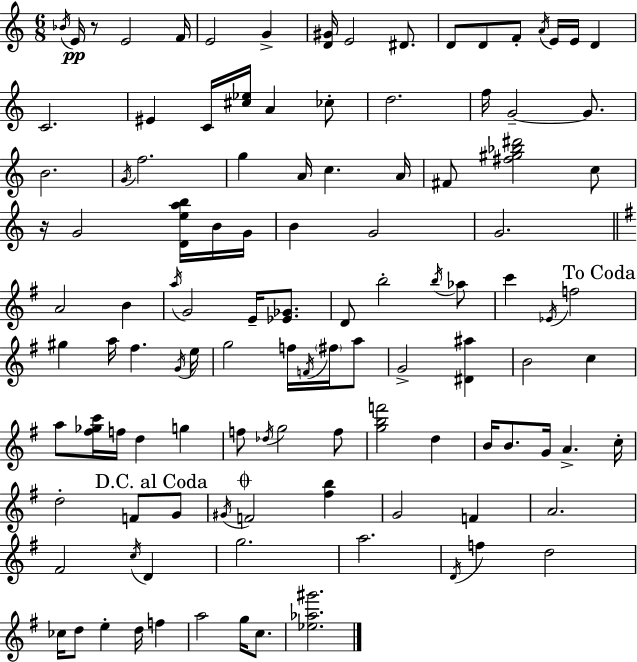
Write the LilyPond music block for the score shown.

{
  \clef treble
  \numericTimeSignature
  \time 6/8
  \key c \major
  \acciaccatura { bes'16 }\pp e'16 r8 e'2 f'16 | e'2 g'4-> | <d' gis'>16 e'2 dis'8. | d'8 d'8 f'8-. \acciaccatura { a'16 } e'16 e'16 d'4 | \break c'2. | eis'4 c'16 <cis'' ees''>16 a'4 ces''8-. | d''2. | f''16 g'2--~ g'8. | \break b'2. | \acciaccatura { g'16 } f''2. | g''4 a'16 c''4. a'16 | fis'8 <fis'' gis'' bes'' dis'''>2 c''8 | \break r16 g'2 <d' e'' a'' b''>16 b'16 g'16 | b'4 g'2 | g'2. | \bar "||" \break \key g \major a'2 b'4 | \acciaccatura { a''16 } g'2 e'16-- <ees' ges'>8. | d'8 b''2-. \acciaccatura { b''16 } aes''8 | c'''4 \acciaccatura { ees'16 } f''2 | \break \once \override Score.RehearsalMark.break-visibility = #begin-of-line-invisible \once \override Score.RehearsalMark.self-alignment-X = #RIGHT \mark "To Coda" gis''4 a''16 fis''4. \acciaccatura { g'16 } e''16 | g''2 f''16 \acciaccatura { f'16 } \parenthesize fis''16 a''8 | g'2-> <dis' ais''>4 | b'2 c''4 | \break a''8 <fis'' ges'' c'''>16 f''16 d''4 g''4 | f''8 \acciaccatura { des''16 } g''2 f''8 | <g'' b'' f'''>2 d''4 | b'16 b'8. g'16 a'4.-> c''16-. | \break d''2-. f'8 g'8 | \once \override Score.RehearsalMark.break-visibility = #begin-of-line-invisible \once \override Score.RehearsalMark.self-alignment-X = #RIGHT \mark "D.C. al Coda" \acciaccatura { gis'16 } <>^\markup { \musicglyph "scripts.coda" } f'2 <fis'' b''>4 | g'2 f'4 | a'2. | \break fis'2 \acciaccatura { c''16 } d'4 | g''2. | a''2. | \acciaccatura { d'16 } f''4 d''2 | \break ces''16 d''8 e''4-. d''16 f''4 | a''2 g''16 c''8. | <ees'' aes'' gis'''>2. | \bar "|."
}